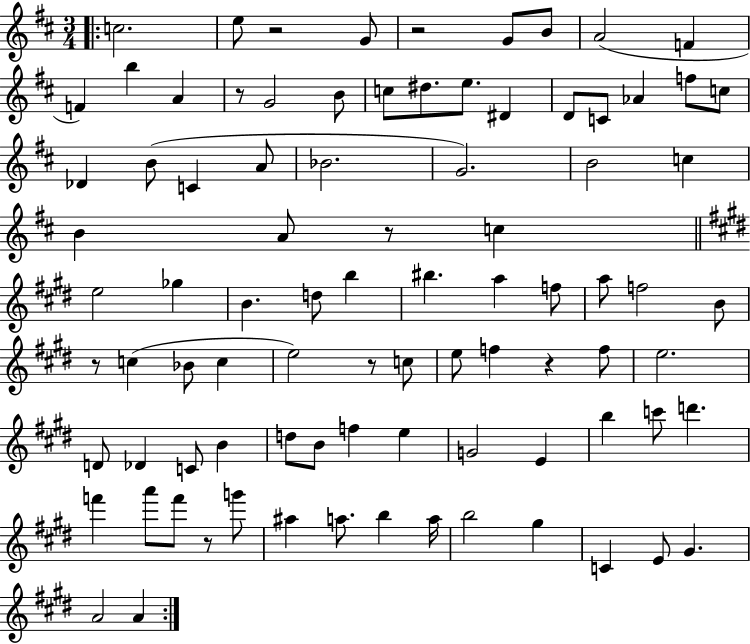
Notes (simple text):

C5/h. E5/e R/h G4/e R/h G4/e B4/e A4/h F4/q F4/q B5/q A4/q R/e G4/h B4/e C5/e D#5/e. E5/e. D#4/q D4/e C4/e Ab4/q F5/e C5/e Db4/q B4/e C4/q A4/e Bb4/h. G4/h. B4/h C5/q B4/q A4/e R/e C5/q E5/h Gb5/q B4/q. D5/e B5/q B#5/q. A5/q F5/e A5/e F5/h B4/e R/e C5/q Bb4/e C5/q E5/h R/e C5/e E5/e F5/q R/q F5/e E5/h. D4/e Db4/q C4/e B4/q D5/e B4/e F5/q E5/q G4/h E4/q B5/q C6/e D6/q. F6/q A6/e F6/e R/e G6/e A#5/q A5/e. B5/q A5/s B5/h G#5/q C4/q E4/e G#4/q. A4/h A4/q